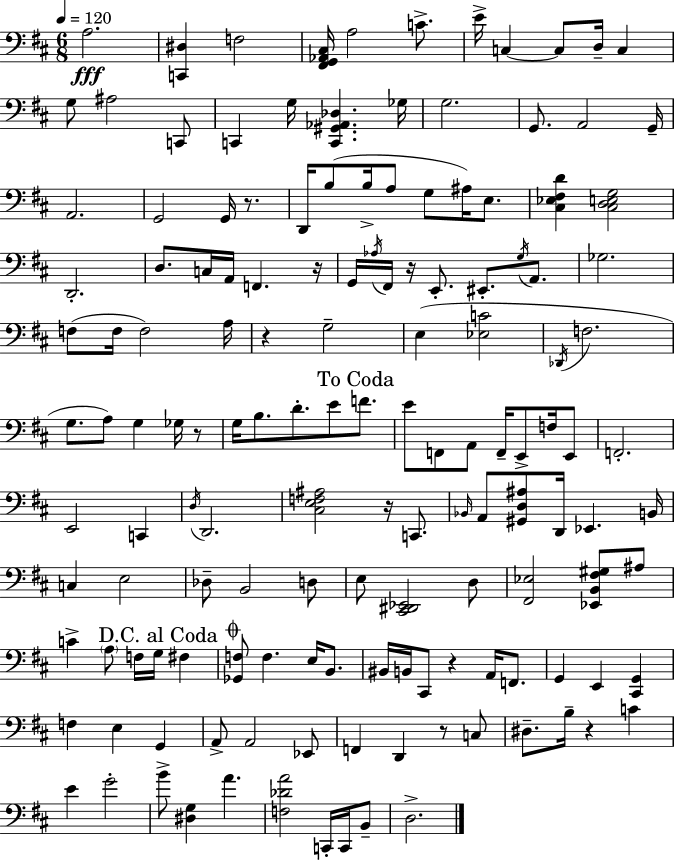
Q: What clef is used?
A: bass